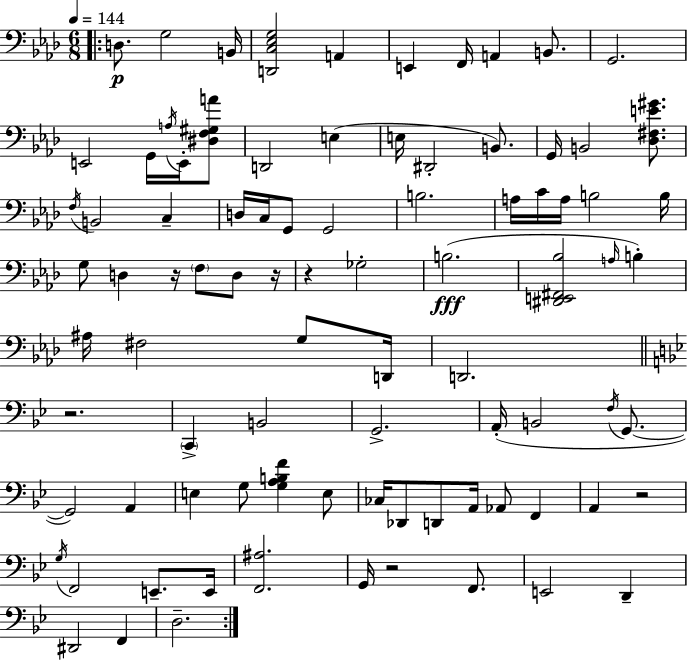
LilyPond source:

{
  \clef bass
  \numericTimeSignature
  \time 6/8
  \key f \minor
  \tempo 4 = 144
  \repeat volta 2 { \bar ".|:" d8.\p g2 b,16 | <d, c ees g>2 a,4 | e,4 f,16 a,4 b,8. | g,2. | \break e,2 g,16 \acciaccatura { a16 } e,16-. <dis f gis a'>8 | d,2 e4( | e16 dis,2-. b,8.) | g,16 b,2 <des fis e' gis'>8. | \break \acciaccatura { f16 } b,2 c4-- | d16 c16 g,8 g,2 | b2. | a16 c'16 a16 b2 b16 | \break g8 d4 r16 \parenthesize f8 d8 r16 | r4 ges2-. | b2.(\fff | <dis, e, fis, bes>2 \grace { a16 } b4-.) | \break ais16 fis2 g8 d,16 | d,2. | \bar "||" \break \key g \minor r2. | \parenthesize c,4-> b,2 | g,2.-> | a,16-.( b,2 \acciaccatura { f16 } g,8.~ | \break g,2) a,4 | e4 g8 <g a b f'>4 e8 | ces16 des,8 d,8 a,16 aes,8 f,4 | a,4 r2 | \break \acciaccatura { g16 } f,2 e,8.-- e,16 | <f, ais>2. | g,16 r2 f,8. | e,2 d,4-- | \break dis,2 f,4 | d2.-- | }
}